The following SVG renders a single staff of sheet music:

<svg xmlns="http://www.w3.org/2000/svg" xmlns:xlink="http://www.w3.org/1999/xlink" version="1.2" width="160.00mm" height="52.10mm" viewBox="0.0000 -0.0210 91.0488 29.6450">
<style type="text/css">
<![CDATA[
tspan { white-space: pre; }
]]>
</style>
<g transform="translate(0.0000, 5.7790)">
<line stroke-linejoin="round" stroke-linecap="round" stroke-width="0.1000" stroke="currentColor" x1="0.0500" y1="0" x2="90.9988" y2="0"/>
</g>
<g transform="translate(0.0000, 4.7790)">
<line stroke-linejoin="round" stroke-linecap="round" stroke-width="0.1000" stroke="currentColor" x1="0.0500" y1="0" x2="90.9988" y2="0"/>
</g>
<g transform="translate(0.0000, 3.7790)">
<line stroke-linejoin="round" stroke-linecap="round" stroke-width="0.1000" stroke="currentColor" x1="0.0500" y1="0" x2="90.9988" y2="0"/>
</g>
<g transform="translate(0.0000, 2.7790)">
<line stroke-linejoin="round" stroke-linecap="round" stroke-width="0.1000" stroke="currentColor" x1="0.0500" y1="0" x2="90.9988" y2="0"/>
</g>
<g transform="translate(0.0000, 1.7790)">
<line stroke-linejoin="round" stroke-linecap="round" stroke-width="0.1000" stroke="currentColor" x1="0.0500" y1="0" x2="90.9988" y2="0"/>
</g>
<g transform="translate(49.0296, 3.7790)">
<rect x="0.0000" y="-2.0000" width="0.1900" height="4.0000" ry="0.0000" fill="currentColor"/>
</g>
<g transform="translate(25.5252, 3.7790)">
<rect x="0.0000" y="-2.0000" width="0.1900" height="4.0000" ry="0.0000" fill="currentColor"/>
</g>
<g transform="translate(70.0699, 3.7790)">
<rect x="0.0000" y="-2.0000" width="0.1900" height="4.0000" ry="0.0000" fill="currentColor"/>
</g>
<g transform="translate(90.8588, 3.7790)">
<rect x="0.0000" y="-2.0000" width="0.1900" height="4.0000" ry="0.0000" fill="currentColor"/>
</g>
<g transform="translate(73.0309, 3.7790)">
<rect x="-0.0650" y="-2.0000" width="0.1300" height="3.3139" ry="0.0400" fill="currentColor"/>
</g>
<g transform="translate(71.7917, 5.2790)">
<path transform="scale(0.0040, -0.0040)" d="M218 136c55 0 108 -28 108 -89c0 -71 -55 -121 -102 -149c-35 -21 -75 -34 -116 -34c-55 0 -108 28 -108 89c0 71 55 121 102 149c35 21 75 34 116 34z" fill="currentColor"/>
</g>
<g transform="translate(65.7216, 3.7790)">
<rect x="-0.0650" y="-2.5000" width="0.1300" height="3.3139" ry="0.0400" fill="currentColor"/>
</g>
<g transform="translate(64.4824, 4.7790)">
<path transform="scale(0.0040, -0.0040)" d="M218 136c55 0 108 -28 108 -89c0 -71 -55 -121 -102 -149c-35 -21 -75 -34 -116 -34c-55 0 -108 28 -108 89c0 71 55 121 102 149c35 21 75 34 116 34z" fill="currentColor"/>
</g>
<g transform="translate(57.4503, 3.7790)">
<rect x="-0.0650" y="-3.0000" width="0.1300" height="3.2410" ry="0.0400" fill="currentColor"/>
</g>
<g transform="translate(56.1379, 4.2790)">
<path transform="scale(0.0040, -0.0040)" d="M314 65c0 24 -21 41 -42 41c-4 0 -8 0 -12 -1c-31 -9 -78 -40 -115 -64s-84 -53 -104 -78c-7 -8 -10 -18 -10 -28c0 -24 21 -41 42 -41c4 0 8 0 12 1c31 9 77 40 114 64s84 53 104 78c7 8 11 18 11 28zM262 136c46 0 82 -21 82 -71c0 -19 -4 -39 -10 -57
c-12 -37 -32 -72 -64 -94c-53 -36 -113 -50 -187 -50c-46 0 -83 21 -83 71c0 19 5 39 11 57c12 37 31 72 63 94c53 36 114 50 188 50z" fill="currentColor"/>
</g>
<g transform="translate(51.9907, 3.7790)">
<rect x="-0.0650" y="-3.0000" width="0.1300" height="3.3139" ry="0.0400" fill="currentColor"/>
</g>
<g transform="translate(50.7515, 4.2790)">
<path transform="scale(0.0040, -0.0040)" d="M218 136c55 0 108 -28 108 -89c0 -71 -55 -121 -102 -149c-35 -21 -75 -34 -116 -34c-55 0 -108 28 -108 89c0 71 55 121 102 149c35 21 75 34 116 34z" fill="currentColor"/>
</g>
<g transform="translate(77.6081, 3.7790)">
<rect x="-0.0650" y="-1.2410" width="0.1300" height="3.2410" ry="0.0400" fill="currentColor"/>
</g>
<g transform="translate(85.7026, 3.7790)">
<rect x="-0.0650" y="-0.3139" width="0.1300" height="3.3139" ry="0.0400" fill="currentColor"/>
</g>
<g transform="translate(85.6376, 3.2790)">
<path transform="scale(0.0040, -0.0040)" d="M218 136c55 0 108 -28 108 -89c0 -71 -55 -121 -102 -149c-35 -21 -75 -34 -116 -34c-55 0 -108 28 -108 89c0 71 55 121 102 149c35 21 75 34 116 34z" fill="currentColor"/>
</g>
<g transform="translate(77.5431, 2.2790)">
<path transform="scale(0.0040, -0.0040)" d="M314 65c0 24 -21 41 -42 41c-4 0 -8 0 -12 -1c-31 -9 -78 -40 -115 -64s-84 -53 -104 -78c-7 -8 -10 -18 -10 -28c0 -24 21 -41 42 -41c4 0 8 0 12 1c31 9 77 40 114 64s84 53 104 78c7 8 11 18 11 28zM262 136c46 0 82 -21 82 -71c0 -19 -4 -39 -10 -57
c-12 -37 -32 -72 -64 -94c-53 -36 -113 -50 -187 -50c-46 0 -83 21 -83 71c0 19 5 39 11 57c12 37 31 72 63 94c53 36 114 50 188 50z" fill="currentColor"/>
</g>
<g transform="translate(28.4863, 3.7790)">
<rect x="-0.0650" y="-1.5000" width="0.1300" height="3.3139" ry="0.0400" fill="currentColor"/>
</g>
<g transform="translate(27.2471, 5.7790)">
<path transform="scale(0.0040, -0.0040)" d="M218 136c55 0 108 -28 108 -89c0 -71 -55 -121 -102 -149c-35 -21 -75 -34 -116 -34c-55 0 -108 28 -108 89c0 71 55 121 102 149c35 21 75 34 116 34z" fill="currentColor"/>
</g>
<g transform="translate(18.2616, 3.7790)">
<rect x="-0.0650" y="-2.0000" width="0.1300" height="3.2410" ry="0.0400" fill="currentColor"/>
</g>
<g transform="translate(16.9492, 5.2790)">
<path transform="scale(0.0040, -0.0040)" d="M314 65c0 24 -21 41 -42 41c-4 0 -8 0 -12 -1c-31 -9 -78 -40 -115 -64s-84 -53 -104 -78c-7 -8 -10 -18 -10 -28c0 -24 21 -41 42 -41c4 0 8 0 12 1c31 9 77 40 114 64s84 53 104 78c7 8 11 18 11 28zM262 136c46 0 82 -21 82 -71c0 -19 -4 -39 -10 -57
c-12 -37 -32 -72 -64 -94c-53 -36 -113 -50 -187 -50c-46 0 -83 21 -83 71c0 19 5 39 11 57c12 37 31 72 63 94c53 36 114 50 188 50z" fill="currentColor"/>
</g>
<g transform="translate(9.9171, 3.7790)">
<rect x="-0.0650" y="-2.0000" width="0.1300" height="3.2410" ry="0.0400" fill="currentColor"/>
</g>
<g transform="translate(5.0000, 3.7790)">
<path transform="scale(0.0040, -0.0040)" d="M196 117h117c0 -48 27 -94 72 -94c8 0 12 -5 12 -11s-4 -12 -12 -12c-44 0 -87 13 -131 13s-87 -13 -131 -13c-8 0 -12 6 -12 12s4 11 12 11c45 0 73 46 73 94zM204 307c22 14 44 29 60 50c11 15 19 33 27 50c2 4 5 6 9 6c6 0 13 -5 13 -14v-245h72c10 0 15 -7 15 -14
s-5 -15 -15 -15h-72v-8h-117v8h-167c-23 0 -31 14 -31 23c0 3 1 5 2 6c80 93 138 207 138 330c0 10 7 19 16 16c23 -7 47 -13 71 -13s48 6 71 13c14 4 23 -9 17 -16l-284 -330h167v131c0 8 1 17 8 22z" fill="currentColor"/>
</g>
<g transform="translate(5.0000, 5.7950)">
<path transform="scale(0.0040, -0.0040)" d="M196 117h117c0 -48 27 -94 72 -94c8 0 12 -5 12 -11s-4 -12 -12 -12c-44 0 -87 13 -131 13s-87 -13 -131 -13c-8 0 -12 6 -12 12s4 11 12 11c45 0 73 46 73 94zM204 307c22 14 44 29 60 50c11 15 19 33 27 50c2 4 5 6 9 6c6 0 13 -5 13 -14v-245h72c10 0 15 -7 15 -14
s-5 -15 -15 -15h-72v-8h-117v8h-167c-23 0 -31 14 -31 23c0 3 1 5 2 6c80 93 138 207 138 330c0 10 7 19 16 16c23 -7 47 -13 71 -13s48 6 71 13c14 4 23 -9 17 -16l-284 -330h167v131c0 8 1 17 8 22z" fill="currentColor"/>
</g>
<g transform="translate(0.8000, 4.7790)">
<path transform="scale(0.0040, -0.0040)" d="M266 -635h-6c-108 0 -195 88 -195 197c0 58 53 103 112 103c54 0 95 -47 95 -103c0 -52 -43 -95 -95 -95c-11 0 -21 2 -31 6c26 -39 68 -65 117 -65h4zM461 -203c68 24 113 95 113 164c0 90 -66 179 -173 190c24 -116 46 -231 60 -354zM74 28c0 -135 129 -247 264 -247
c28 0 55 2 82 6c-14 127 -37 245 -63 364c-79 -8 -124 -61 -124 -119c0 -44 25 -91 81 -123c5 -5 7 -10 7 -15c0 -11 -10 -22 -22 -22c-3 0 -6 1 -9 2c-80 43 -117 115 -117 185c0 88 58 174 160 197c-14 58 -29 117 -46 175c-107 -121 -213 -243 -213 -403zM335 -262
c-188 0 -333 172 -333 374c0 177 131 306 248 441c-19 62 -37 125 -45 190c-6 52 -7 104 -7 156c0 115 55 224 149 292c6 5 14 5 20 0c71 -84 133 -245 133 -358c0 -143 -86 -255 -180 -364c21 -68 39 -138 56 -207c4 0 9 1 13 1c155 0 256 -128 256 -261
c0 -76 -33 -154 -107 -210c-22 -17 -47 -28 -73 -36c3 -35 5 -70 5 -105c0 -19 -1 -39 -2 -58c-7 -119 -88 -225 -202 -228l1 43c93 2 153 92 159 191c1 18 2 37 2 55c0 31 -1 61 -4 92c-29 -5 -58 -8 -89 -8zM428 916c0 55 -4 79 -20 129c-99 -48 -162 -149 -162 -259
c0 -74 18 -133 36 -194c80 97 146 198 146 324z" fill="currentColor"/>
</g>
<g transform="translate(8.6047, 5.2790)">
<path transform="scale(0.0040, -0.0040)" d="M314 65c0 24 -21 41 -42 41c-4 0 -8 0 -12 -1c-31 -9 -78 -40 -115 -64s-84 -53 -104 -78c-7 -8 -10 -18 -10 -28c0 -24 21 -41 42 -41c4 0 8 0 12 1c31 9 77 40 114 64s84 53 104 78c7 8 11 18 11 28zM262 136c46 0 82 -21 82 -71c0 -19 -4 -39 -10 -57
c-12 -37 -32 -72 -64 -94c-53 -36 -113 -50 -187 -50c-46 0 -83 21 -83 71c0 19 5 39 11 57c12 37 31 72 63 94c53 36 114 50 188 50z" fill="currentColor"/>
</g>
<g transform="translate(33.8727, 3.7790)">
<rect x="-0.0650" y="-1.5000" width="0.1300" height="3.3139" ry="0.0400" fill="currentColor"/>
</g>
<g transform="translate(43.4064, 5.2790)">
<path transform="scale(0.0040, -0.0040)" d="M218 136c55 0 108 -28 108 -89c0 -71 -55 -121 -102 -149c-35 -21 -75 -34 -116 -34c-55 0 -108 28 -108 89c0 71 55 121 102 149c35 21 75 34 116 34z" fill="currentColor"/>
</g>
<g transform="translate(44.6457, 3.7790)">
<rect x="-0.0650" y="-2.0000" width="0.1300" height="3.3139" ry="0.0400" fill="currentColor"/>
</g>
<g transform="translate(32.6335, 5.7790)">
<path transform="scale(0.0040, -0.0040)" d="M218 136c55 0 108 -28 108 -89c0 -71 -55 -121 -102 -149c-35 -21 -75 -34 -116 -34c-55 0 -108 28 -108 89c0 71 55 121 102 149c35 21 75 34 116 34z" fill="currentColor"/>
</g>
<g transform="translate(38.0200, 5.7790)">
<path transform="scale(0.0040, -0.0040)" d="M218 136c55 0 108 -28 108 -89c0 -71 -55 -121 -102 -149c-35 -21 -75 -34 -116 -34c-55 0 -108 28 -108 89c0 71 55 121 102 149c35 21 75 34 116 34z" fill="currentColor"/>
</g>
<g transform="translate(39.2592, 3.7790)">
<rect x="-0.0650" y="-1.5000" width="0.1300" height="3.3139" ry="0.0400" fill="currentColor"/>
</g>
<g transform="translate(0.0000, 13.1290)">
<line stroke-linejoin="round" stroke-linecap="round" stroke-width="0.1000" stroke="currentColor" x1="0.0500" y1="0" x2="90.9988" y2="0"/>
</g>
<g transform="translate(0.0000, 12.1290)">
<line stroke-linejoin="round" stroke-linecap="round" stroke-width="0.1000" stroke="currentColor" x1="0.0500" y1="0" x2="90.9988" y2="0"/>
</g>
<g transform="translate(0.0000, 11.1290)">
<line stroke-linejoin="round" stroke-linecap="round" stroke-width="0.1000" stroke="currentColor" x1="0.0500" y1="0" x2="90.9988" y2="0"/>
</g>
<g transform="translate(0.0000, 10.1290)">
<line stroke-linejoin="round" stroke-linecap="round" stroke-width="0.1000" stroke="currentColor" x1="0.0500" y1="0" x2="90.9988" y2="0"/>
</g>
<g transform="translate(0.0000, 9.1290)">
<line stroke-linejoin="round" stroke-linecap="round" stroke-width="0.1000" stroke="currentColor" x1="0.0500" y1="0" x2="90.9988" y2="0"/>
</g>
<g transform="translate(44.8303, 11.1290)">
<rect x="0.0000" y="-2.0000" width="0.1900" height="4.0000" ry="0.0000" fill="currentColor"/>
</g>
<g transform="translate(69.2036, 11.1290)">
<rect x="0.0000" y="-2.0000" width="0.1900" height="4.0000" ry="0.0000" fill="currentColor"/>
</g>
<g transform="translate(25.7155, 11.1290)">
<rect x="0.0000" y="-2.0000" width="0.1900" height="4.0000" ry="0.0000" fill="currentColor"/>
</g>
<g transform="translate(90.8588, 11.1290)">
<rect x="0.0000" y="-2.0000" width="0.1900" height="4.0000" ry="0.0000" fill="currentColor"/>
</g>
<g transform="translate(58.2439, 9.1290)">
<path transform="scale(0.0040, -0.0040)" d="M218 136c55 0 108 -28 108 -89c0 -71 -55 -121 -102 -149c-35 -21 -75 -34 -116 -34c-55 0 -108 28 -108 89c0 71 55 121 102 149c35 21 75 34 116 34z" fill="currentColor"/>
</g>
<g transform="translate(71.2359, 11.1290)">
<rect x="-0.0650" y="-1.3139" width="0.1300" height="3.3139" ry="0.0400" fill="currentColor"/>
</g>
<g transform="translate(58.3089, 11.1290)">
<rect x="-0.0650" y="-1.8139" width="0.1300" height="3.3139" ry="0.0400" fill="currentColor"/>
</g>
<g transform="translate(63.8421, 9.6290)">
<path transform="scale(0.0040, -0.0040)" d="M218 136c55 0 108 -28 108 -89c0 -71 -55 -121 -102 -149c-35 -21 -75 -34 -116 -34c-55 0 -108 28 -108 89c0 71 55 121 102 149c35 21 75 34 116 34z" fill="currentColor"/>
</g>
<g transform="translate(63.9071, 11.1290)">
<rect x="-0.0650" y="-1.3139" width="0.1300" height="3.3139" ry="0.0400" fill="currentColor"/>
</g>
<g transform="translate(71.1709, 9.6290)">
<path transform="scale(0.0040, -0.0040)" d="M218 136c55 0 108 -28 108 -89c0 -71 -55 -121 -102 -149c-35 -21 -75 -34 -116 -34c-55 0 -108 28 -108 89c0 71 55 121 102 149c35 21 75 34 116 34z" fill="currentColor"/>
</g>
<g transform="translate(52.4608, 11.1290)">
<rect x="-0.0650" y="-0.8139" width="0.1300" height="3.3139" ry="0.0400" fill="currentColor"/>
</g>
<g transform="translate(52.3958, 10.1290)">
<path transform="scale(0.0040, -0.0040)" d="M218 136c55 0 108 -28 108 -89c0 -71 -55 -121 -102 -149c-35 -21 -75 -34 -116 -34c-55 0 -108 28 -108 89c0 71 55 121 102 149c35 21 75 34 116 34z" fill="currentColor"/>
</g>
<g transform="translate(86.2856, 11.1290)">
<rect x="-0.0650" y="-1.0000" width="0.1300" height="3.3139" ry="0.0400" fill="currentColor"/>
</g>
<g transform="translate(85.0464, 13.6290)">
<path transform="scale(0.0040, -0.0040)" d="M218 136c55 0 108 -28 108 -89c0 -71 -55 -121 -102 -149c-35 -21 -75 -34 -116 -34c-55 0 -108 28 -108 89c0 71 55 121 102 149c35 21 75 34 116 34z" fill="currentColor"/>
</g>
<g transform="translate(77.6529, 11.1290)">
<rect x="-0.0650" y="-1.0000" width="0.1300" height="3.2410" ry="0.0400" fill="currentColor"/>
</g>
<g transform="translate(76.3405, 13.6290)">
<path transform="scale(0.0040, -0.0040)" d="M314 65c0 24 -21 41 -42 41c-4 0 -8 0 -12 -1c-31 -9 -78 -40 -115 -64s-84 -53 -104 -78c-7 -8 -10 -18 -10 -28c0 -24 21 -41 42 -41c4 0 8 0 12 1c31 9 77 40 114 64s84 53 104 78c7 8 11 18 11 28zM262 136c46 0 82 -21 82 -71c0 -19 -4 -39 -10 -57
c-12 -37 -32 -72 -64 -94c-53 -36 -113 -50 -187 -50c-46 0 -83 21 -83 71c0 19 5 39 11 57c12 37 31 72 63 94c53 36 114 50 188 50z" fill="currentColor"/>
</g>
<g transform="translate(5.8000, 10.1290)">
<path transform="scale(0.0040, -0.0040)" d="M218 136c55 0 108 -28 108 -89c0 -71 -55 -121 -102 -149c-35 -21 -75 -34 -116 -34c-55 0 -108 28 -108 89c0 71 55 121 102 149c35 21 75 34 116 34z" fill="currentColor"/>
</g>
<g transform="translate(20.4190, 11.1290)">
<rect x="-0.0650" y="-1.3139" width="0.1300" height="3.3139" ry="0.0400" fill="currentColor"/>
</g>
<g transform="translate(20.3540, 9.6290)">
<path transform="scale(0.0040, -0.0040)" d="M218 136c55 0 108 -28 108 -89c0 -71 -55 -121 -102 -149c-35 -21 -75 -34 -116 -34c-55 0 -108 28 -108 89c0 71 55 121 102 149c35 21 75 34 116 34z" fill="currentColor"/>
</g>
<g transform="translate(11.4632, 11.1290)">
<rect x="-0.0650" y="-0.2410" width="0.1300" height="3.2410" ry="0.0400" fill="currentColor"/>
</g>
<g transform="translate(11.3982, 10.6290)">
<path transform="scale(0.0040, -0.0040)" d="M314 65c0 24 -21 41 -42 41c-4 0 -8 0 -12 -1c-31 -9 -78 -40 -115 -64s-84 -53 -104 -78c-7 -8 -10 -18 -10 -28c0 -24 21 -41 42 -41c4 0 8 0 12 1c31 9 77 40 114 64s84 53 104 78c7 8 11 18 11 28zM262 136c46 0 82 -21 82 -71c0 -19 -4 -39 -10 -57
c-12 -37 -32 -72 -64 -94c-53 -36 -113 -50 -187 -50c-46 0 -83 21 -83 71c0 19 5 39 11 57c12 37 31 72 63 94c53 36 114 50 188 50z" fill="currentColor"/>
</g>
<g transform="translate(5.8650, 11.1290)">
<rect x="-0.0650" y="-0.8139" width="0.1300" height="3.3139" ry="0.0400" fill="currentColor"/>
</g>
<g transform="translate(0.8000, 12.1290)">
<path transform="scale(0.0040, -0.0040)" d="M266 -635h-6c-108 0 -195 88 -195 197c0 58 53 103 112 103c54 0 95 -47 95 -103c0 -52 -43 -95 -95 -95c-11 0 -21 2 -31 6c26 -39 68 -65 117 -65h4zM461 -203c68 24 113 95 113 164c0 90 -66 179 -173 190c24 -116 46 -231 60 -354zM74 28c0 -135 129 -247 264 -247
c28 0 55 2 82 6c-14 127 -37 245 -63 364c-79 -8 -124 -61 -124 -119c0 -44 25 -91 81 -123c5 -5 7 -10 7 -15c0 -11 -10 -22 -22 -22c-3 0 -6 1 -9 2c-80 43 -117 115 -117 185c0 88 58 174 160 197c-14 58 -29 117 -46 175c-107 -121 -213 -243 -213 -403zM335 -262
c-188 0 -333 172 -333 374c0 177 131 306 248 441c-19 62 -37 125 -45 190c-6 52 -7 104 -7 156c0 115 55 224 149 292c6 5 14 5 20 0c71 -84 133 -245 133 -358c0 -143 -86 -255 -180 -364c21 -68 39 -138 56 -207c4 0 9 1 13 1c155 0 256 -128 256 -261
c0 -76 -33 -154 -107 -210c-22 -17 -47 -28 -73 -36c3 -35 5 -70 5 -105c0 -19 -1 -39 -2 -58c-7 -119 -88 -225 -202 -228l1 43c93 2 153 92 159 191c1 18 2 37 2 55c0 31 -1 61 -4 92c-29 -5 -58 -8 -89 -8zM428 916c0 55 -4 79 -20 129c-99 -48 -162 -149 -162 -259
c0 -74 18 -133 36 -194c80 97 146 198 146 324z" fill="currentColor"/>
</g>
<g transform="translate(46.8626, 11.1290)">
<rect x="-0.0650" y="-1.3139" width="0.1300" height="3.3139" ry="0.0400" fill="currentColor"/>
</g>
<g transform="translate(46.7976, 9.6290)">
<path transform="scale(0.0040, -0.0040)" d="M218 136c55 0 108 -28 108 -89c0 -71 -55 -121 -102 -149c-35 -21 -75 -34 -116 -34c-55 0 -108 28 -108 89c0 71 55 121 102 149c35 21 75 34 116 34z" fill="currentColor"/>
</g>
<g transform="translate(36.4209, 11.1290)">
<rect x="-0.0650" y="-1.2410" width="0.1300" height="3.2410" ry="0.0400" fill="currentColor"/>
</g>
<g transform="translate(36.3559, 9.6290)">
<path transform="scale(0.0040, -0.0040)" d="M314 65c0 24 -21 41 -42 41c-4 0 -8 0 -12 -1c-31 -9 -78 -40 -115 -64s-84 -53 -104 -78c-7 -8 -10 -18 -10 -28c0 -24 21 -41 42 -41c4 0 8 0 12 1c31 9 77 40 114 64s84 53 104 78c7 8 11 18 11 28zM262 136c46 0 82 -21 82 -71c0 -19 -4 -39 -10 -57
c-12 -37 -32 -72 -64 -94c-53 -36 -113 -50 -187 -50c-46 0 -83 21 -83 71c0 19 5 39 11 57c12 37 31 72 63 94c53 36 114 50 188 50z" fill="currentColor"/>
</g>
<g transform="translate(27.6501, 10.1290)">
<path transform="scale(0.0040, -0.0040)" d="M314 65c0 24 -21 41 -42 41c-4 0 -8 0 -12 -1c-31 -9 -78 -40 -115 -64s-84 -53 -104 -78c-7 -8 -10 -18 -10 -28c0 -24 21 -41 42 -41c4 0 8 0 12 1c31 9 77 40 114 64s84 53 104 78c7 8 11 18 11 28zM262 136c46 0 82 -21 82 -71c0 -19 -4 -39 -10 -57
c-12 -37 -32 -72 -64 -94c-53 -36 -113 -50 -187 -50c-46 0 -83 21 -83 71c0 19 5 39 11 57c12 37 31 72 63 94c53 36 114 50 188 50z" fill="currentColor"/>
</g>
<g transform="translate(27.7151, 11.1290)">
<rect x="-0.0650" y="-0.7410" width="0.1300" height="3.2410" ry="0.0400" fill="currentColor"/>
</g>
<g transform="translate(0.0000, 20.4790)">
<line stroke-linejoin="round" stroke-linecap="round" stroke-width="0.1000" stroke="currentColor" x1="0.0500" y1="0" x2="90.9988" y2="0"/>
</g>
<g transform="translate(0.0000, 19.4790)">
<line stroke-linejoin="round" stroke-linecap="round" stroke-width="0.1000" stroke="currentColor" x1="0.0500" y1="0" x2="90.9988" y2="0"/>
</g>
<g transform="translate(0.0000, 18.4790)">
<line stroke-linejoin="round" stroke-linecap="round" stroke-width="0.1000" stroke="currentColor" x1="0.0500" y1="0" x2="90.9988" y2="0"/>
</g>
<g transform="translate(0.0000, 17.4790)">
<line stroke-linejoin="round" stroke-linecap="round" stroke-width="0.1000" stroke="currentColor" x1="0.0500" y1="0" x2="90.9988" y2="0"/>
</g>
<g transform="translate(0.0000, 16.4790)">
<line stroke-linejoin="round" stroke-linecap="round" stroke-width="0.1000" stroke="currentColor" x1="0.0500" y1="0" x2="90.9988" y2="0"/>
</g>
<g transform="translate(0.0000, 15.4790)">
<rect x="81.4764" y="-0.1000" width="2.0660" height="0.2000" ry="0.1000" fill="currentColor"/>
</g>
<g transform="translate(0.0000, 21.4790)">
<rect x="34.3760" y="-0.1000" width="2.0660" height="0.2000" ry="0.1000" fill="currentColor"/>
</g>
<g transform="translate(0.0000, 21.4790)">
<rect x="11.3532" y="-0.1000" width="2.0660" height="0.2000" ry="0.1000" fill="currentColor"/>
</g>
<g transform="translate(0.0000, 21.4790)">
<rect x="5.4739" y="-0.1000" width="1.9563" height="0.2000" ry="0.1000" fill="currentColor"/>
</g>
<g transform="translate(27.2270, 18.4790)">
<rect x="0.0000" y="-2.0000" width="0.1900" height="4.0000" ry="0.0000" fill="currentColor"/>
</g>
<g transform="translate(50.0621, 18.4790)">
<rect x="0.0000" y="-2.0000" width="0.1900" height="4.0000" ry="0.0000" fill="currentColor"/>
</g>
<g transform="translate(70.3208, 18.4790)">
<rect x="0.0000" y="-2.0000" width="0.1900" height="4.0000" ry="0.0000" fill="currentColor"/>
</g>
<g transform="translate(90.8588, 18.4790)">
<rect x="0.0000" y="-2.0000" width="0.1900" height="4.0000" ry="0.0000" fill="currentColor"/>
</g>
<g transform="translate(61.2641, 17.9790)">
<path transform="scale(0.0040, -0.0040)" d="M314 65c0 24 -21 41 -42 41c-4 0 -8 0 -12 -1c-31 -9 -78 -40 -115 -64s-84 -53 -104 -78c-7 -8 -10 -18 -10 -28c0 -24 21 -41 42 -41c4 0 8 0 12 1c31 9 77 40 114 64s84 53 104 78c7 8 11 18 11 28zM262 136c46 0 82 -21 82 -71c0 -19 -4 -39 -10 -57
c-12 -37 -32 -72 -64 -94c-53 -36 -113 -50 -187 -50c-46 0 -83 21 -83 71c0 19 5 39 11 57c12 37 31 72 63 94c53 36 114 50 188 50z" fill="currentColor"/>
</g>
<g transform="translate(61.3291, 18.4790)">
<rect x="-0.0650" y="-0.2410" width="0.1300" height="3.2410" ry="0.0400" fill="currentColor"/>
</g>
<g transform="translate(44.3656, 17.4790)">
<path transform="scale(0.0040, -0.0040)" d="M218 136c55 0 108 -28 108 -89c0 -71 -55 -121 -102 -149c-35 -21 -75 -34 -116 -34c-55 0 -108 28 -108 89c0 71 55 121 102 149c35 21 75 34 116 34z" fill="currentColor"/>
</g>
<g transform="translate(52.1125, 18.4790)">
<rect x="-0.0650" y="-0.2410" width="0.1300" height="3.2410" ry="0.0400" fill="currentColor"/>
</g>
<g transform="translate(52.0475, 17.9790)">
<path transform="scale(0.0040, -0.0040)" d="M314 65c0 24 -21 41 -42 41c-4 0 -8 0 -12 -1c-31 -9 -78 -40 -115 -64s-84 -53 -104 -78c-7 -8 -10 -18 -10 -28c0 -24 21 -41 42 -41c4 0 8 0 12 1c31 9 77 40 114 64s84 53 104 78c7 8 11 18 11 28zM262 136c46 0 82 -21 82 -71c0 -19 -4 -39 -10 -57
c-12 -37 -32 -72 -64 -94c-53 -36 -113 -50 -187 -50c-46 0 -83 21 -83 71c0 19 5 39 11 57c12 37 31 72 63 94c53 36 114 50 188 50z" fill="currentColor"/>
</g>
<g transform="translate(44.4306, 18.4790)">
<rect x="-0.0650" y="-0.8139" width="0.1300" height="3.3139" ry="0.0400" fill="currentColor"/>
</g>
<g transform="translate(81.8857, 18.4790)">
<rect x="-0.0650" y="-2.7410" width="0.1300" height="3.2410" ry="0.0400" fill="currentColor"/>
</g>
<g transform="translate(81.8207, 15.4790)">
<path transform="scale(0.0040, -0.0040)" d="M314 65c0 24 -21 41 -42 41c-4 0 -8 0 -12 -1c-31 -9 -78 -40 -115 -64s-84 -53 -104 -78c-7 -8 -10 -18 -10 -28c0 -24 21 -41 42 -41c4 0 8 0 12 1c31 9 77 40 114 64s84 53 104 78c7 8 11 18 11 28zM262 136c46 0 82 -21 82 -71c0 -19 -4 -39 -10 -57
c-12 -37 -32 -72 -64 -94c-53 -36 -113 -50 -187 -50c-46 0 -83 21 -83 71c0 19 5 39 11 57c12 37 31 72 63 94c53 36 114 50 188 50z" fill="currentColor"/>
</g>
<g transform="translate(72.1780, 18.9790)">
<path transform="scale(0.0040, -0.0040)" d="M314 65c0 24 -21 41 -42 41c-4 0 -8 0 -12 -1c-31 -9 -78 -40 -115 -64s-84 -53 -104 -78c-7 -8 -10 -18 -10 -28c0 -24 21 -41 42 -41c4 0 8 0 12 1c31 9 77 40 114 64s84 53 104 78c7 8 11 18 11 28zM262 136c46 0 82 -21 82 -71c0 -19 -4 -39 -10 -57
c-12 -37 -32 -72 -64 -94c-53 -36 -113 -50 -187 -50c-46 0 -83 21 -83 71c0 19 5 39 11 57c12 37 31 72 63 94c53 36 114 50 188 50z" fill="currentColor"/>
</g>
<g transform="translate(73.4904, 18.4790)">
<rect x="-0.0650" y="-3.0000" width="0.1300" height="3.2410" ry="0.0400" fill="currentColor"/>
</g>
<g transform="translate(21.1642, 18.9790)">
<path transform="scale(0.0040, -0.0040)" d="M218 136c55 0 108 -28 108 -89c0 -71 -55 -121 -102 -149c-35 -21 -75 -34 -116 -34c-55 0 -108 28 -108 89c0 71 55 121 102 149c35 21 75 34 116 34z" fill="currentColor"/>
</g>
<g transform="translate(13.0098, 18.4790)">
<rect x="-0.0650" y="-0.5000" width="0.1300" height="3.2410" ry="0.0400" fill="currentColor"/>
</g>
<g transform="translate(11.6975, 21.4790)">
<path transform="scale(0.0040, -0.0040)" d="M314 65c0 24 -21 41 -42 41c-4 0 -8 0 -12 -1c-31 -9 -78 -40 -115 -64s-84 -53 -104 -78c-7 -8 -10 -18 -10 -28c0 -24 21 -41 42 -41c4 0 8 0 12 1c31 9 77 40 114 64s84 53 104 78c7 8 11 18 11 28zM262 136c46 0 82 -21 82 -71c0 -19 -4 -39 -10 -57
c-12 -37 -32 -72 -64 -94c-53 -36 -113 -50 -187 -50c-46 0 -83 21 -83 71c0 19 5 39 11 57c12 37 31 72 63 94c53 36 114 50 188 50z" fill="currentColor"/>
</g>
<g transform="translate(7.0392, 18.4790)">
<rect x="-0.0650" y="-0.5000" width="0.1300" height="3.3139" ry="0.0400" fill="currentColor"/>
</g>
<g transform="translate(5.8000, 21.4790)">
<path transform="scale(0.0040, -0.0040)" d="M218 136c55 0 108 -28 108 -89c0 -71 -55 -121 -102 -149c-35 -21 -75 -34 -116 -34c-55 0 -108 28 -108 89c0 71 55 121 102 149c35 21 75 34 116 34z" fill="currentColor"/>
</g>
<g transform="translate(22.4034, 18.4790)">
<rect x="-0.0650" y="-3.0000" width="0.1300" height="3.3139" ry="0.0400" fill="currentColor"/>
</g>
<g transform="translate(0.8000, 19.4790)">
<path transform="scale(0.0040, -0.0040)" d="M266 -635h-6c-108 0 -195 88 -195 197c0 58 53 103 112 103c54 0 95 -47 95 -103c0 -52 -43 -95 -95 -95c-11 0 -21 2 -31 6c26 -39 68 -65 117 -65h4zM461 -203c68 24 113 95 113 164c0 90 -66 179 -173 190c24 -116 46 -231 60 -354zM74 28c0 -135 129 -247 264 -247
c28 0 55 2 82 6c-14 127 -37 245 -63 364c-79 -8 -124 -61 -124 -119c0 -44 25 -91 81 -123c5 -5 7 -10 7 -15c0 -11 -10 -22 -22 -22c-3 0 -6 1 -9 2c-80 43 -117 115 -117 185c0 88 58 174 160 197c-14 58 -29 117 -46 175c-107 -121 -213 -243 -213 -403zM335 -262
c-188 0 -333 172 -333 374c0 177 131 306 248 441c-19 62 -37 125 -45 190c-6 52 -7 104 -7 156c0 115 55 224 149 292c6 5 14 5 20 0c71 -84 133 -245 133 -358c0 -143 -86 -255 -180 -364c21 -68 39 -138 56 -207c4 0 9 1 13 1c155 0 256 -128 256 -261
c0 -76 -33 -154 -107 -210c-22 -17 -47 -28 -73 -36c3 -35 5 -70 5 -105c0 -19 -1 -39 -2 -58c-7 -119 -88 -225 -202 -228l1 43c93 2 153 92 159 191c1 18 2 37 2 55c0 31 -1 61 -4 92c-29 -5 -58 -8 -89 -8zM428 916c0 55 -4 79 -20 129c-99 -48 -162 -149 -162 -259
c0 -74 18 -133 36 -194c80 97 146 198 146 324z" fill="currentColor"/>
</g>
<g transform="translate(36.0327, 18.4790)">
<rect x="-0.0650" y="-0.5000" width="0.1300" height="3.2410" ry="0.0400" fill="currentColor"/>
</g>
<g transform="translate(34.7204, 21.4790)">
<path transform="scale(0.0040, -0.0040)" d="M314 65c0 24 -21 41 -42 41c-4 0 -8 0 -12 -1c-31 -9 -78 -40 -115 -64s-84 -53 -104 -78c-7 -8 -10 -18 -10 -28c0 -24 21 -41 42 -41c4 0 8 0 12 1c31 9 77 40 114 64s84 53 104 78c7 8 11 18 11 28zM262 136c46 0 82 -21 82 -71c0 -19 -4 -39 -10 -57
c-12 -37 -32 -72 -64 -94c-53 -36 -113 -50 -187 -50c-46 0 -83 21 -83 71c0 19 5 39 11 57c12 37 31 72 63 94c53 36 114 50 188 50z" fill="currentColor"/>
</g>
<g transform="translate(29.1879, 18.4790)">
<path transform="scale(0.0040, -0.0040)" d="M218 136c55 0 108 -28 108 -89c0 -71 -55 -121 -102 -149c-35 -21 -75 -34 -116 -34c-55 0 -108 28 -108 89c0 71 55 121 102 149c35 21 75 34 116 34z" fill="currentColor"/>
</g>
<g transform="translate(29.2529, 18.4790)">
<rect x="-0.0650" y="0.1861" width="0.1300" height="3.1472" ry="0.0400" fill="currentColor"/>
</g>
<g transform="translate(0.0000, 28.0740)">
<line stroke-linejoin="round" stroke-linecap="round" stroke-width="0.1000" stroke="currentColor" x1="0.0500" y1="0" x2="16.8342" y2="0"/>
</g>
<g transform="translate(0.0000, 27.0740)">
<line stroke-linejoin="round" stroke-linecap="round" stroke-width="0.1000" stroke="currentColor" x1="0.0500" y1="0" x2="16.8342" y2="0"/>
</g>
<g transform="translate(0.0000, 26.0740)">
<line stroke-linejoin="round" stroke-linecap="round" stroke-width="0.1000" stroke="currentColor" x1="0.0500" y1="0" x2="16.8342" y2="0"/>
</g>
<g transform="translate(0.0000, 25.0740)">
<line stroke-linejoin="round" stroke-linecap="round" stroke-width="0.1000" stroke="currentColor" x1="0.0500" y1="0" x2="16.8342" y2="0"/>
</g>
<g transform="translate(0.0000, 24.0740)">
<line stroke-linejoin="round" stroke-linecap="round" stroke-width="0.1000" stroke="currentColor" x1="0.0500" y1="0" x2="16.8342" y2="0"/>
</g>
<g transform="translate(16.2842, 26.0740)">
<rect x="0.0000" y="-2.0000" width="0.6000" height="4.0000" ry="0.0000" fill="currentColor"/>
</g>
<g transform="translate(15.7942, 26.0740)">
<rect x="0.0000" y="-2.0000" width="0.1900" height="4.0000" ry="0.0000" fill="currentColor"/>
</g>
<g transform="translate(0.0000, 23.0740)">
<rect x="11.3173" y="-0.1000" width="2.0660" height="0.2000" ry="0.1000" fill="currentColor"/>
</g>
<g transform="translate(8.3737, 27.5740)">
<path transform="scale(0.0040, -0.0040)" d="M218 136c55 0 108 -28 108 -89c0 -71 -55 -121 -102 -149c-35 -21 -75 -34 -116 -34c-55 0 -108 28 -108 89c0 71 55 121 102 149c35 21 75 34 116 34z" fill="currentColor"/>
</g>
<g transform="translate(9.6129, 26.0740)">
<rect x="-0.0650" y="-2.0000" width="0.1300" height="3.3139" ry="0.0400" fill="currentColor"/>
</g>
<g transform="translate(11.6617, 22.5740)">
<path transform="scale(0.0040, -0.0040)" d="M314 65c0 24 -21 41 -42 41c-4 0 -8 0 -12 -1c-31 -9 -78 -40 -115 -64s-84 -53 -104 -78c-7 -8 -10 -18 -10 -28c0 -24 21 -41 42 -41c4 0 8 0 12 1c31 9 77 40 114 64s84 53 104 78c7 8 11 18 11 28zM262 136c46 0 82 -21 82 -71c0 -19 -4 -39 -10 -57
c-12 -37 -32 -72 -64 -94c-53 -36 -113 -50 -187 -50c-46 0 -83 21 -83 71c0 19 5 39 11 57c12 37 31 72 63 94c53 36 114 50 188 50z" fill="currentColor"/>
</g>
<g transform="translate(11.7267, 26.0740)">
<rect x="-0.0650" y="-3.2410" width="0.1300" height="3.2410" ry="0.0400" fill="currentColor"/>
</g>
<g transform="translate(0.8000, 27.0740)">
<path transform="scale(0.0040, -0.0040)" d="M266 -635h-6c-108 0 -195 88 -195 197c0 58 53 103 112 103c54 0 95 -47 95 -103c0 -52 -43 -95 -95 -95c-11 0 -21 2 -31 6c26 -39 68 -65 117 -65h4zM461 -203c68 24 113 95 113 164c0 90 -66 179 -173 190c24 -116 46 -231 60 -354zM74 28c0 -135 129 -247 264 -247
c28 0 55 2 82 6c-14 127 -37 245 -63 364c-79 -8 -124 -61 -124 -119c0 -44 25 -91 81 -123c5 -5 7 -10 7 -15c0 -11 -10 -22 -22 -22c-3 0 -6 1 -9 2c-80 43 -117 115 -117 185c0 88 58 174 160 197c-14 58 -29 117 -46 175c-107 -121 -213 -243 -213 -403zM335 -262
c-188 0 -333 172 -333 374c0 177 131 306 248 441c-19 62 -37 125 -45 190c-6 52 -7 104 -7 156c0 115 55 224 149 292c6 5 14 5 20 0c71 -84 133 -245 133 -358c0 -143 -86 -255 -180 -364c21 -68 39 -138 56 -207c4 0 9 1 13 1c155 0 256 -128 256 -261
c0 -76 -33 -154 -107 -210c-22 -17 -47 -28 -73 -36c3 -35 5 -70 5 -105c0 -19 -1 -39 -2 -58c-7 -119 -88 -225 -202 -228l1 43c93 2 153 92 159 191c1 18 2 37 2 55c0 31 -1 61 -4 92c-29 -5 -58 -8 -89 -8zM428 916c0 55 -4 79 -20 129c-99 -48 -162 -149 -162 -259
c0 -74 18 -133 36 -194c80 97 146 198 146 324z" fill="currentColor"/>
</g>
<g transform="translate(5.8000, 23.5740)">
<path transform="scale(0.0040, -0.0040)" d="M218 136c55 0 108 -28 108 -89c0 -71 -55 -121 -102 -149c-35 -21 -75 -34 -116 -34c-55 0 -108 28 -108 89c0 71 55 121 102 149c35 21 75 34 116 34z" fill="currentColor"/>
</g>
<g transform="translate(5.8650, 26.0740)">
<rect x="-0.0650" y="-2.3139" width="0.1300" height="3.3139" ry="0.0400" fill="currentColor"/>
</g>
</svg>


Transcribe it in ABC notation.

X:1
T:
M:4/4
L:1/8
K:C
F4 F4 | E2 E2 E2 F2 | A2 A4 G2 | F2 e4 c2 |
d2 c4 e2 | d4 e4 | e2 d2 f2 e2 | e2 D4 D2 |
C2 C4 A2 | B2 C4 d2 | c4 c4 | A4 a4 |
g2 F2 b4 |]